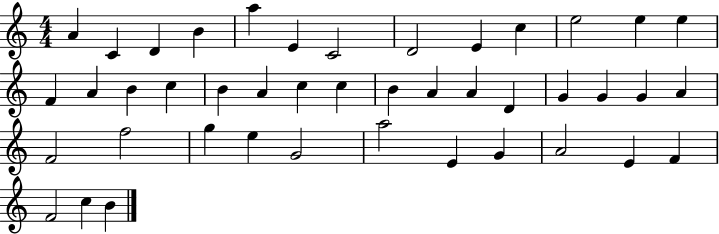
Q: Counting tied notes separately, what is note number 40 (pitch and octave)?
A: F4